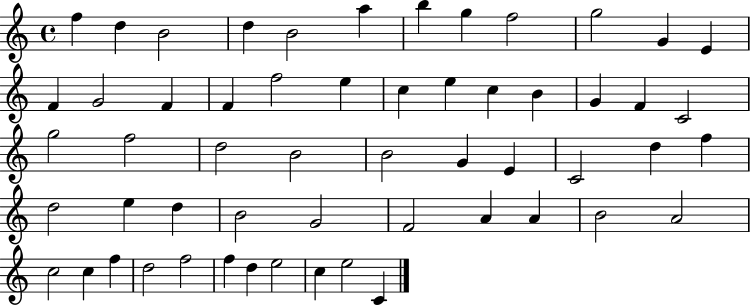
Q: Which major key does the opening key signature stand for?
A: C major